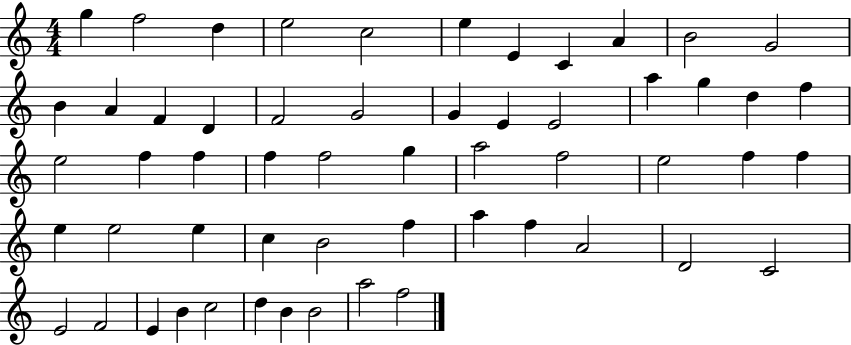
{
  \clef treble
  \numericTimeSignature
  \time 4/4
  \key c \major
  g''4 f''2 d''4 | e''2 c''2 | e''4 e'4 c'4 a'4 | b'2 g'2 | \break b'4 a'4 f'4 d'4 | f'2 g'2 | g'4 e'4 e'2 | a''4 g''4 d''4 f''4 | \break e''2 f''4 f''4 | f''4 f''2 g''4 | a''2 f''2 | e''2 f''4 f''4 | \break e''4 e''2 e''4 | c''4 b'2 f''4 | a''4 f''4 a'2 | d'2 c'2 | \break e'2 f'2 | e'4 b'4 c''2 | d''4 b'4 b'2 | a''2 f''2 | \break \bar "|."
}